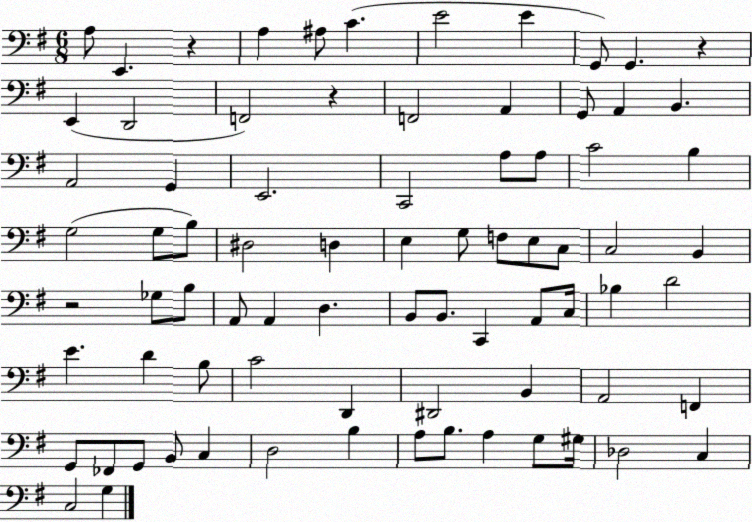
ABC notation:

X:1
T:
M:6/8
L:1/8
K:G clef=bass
A, E,,3 z2 | A,2 ^A, (C3 | E4 E2 | G,,) G,,3 z2 |
(E,,2 D,,4 | =F,,4) z2 | =F,,4 A,,2 | G,, A,,2 B,,3 |
A,,4 G,,2 | E,,6 | C,,4 A, A, | C4 B,2 |
(G,4 G, B,) | ^D,4 =D,2 | E,2 G, =F, E, C, | C,4 B,,2 |
z4 _G, B, | A,, A,,2 D,3 | B,, B,,3/2 C,,2 A,, C,/2 | _B,2 D4 |
E3 D2 B, | C4 D,,2 | ^D,,4 B,,2 | A,,4 =F,,2 |
G,, _F,, G,, B,, C,2 | D,4 B,2 | A, B,3/2 A,2 G, ^G,/2 | _D,4 C,2 |
C,4 G,2 |]